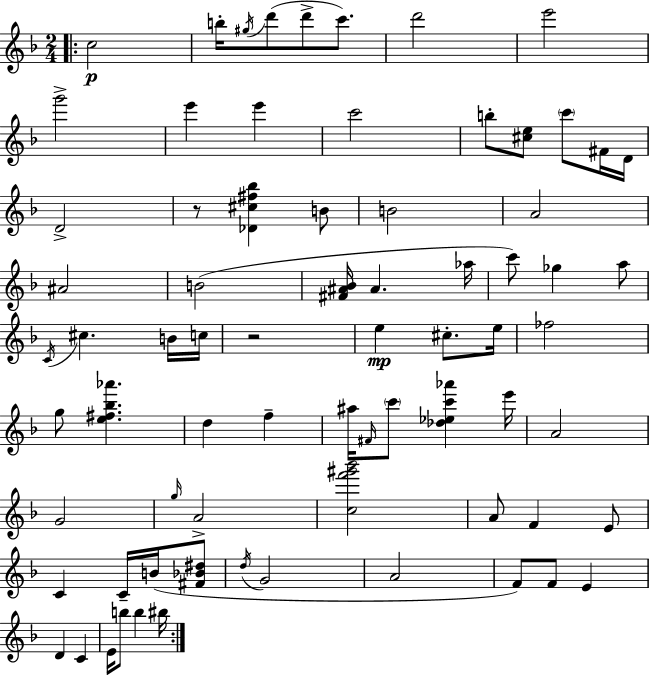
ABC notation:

X:1
T:
M:2/4
L:1/8
K:Dm
|: !p!c4 | .=b/2 {/^g/2} (d' !accent!d' c'3/2) | d'4 | e'4 |
!accent!g'4 | e'2 e'2 | c'4 | .=b [^ce] =c' ^F/2 D/2 |
!accent!D4 | z [_D^c^fb]2 =B | =B4 | A4 |
^A4 | (=B4 | [^F^AB]/2 ^A3 _a/2 | c') _g2 a |
{/C/2} ^c3 =B/2 =c/2 | z4 | !mp!e2 .^c3/2 e/2 | _f4 |
g [e^fb_a']3 | d2 !tenuto!f2 | ^a/2 {^F/2} c' [_d_ec'_a']2 =e'/2 | A4 |
G4 | {g/2} !accent!A4 | [cf'^g'b']4 | A F2 E |
C2 !tenuto!C/2 (=B/2 [^F_B^d] | {/d/2} G4 | A4 | F) F E2 |
D2 C2 | E/2 =b =b2 ^b/2 :|